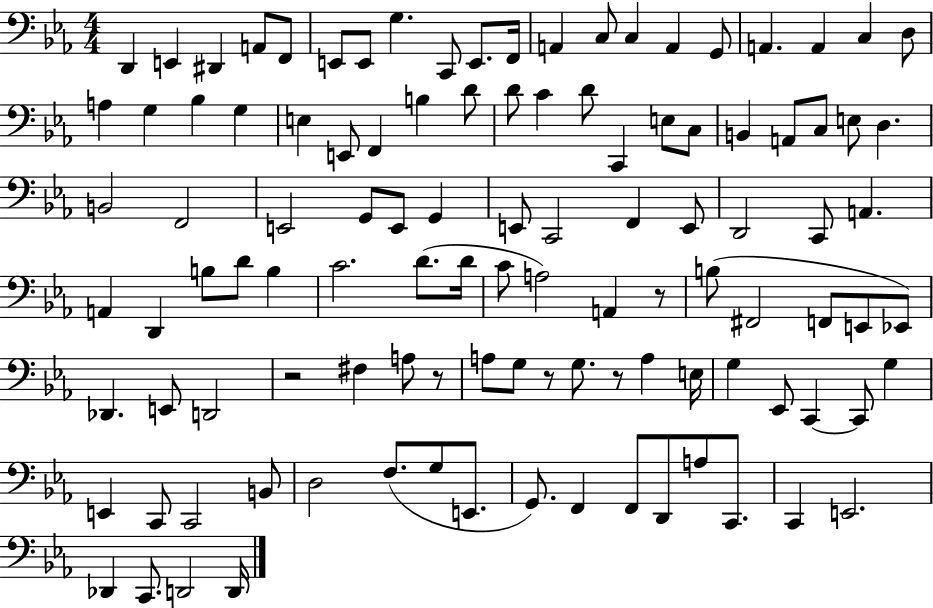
{
  \clef bass
  \numericTimeSignature
  \time 4/4
  \key ees \major
  d,4 e,4 dis,4 a,8 f,8 | e,8 e,8 g4. c,8 e,8. f,16 | a,4 c8 c4 a,4 g,8 | a,4. a,4 c4 d8 | \break a4 g4 bes4 g4 | e4 e,8 f,4 b4 d'8 | d'8 c'4 d'8 c,4 e8 c8 | b,4 a,8 c8 e8 d4. | \break b,2 f,2 | e,2 g,8 e,8 g,4 | e,8 c,2 f,4 e,8 | d,2 c,8 a,4. | \break a,4 d,4 b8 d'8 b4 | c'2. d'8.( d'16 | c'8 a2) a,4 r8 | b8( fis,2 f,8 e,8 ees,8) | \break des,4. e,8 d,2 | r2 fis4 a8 r8 | a8 g8 r8 g8. r8 a4 e16 | g4 ees,8 c,4~ c,8 g4 | \break e,4 c,8 c,2 b,8 | d2 f8.( g8 e,8. | g,8.) f,4 f,8 d,8 a8 c,8. | c,4 e,2. | \break des,4 c,8. d,2 d,16 | \bar "|."
}